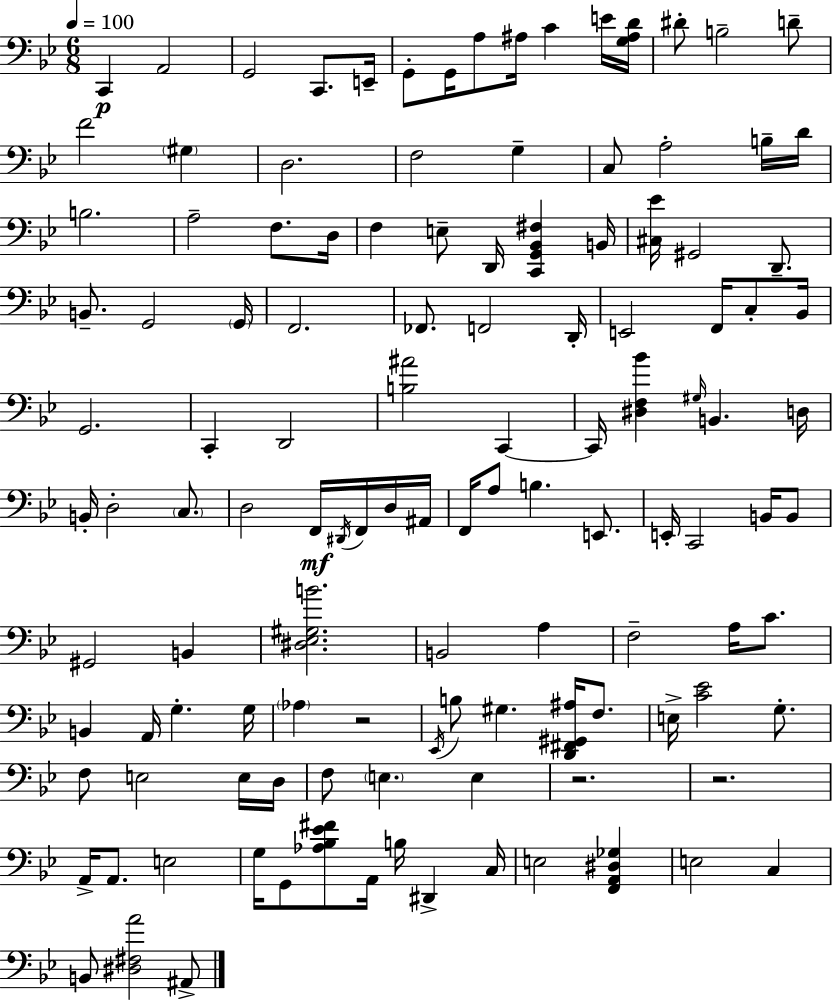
X:1
T:
M:6/8
L:1/8
Q:1/4=100
K:Bb clef=bass
!p!C,,2 A,,4 | G,,4 C,,3/2 !tenuto!=E,,/2 | .G,, G,,/2 A, ^A,/2 C2 =E/2 [G,^A,D]/2 | .^D !tenuto!=B,4 !tenuto!=D |
F4 ^G,2 | D,6 | F,4 !tenuto!G,2 | C, .A,4 !tenuto!=B,/2 D/2 |
=B,6 | !tenuto!A,4 F,3/2 D,/2 | F,2 !tenuto!=E, D,,/2 [C,,G,,B,,^F,]2 =B,,/2 | [^C,E]/2 ^G,,4 !tenuto!D,,3/2 |
!tenuto!=B,,3/2 G,,4 G,,/2 | F,,6 | _F,,3/2 =F,,4 .D,,/2 | =E,,4 F,,/2 .C, B,,/2 |
G,,6 | .C,,2 D,,4 | [=B,^A]4 C,,2- | C,,/2 [^D,F,B]2 {^G,/2} =B,,3 =D,/2 |
.=B,,/2 .D,4 C,3/2 | D,4 !mf!F,,/2 {/^D,,/2} F,,/2 =D,/2 ^A,,/2 | F,,/2 A, =B,3 =E,,3/2 | .=E,,/2 C,,4 =B,,/2 =B,, |
^G,,4 =B,,2 | [^D,E,^G,=B]6 | =B,,4 A,2 | !tenuto!F,4 A,/2 C3/2 |
=B,,2 A,,/2 .G,3 G,/2 | _A,2 z4 | {/E,,/2} =B, ^G,3 [D,,^F,,^G,,^A,]/2 =F,3/2 | !accent!=E,/2 [C_E]4 .G,3/2 |
F, =E,4 =E,/2 D,/2 | F, =E,3 =E,2 | z6 | z6 |
!accent!A,,/2 A,,3/2 =E,4 | G,/2 G,, [_A,B,E^F] =A,,/2 =B,/2 !accent!^D,,2 C,/2 | =E,4 [F,,A,,^D,_G,]2 | =E,4 C,2 |
=B,, [^D,^F,A]4 !accent!^A,, |]